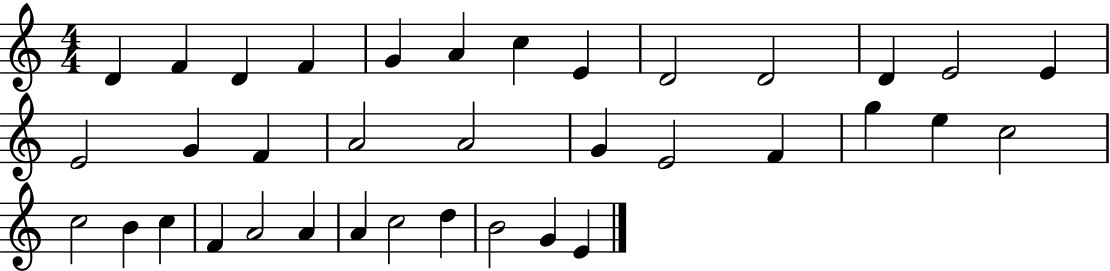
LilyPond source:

{
  \clef treble
  \numericTimeSignature
  \time 4/4
  \key c \major
  d'4 f'4 d'4 f'4 | g'4 a'4 c''4 e'4 | d'2 d'2 | d'4 e'2 e'4 | \break e'2 g'4 f'4 | a'2 a'2 | g'4 e'2 f'4 | g''4 e''4 c''2 | \break c''2 b'4 c''4 | f'4 a'2 a'4 | a'4 c''2 d''4 | b'2 g'4 e'4 | \break \bar "|."
}